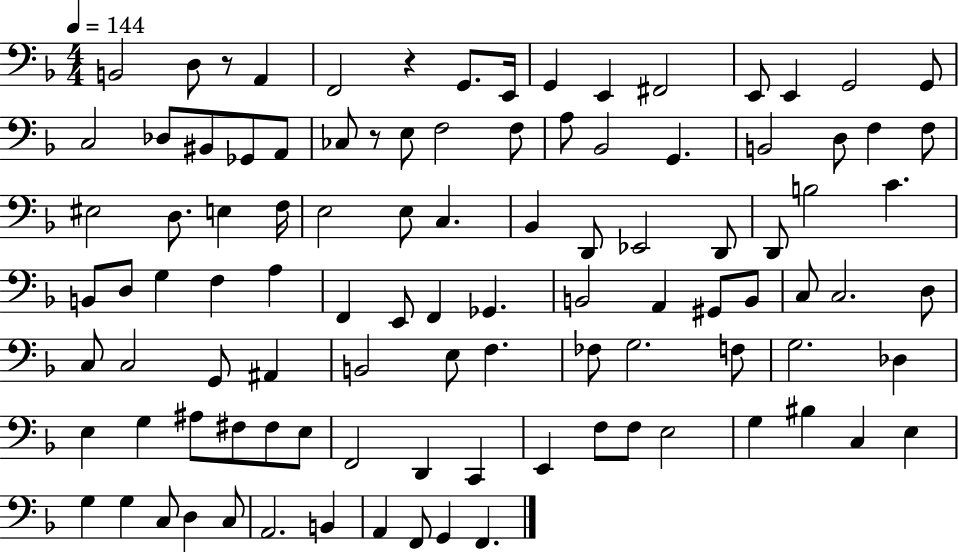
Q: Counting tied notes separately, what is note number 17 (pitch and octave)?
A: Gb2